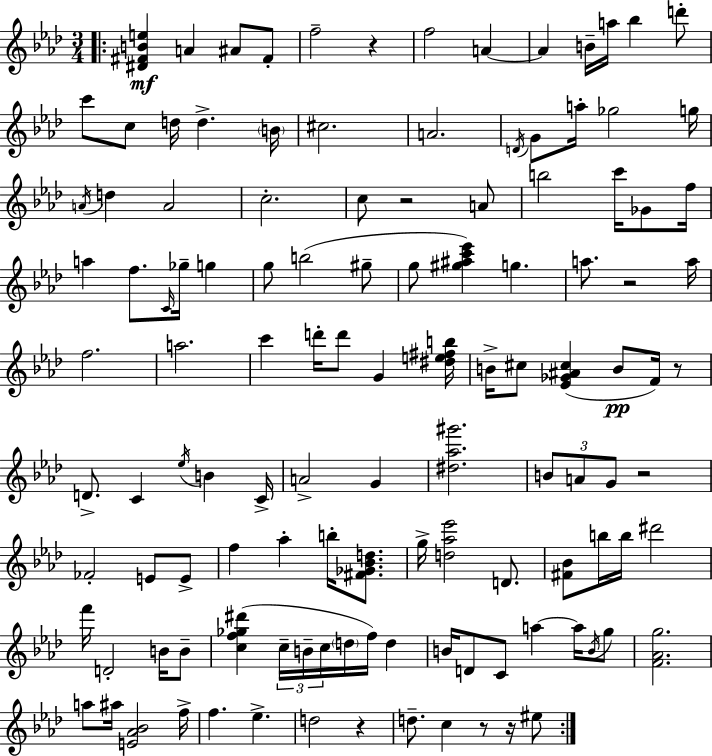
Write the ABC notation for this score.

X:1
T:
M:3/4
L:1/8
K:Fm
|: !mf![^D^F=B=e]2 =A2 ^A .^F | !tenuto!f4 z2 | f4 =A2- | =A2 !tenuto!=B/2 =a/2 _b2 .=d' |
c' c =d/2 !accent!=d3 =B/2 | ^c6 | =A6 | {/=D/2} G .=a/2 _g4 =g/2 |
{/=A/2} =d2 =A4 | .c6 | c z4 =A | =b4 c'/2 _G f/2 |
=a2 f3/2 {C/2} !tenuto!_g/2 =g2 | g (=b4 !tenuto!^g | g [^g^ac'e']2) =g3 | =a3/2 z4 =a/2 |
f6 | =a6 | c'2 .=d'/2 =d' G2 [^d=e^f=b]/2 | !accent!=B/2 ^c ([E_G^A^c]2 !pp!=B F/2) z |
!accent!=D3/2 C2 {/e/2} =B2 !accent!C/2 | !accent!=A4 G2 | [^da^g']6 | (3=B =A G z4 |
._F4 =E !accent!=E | f2 .a2 .=b/2 [^F_G_B=d]3/2 | !accent!g/2 [=dae']4 =D3/2 | [^FB] =b/2 =b/2 ^d'4 |
f'/2 .=D4 =B/2 !tenuto!=B | ([cf_g^d']2 (3!tenuto!c/2 !tenuto!=B/2 c/2 =d/2 f/2) =d2 | =B/2 =D C =a2- =a/2 {/=B/2} g | [FAg]6 |
=a ^a/2 [=E_AB]4 !accent!f/2 | f3 !accent!e3 | =d4 z2 | !tenuto!=d3/2 c2 z z/2 ^e :|